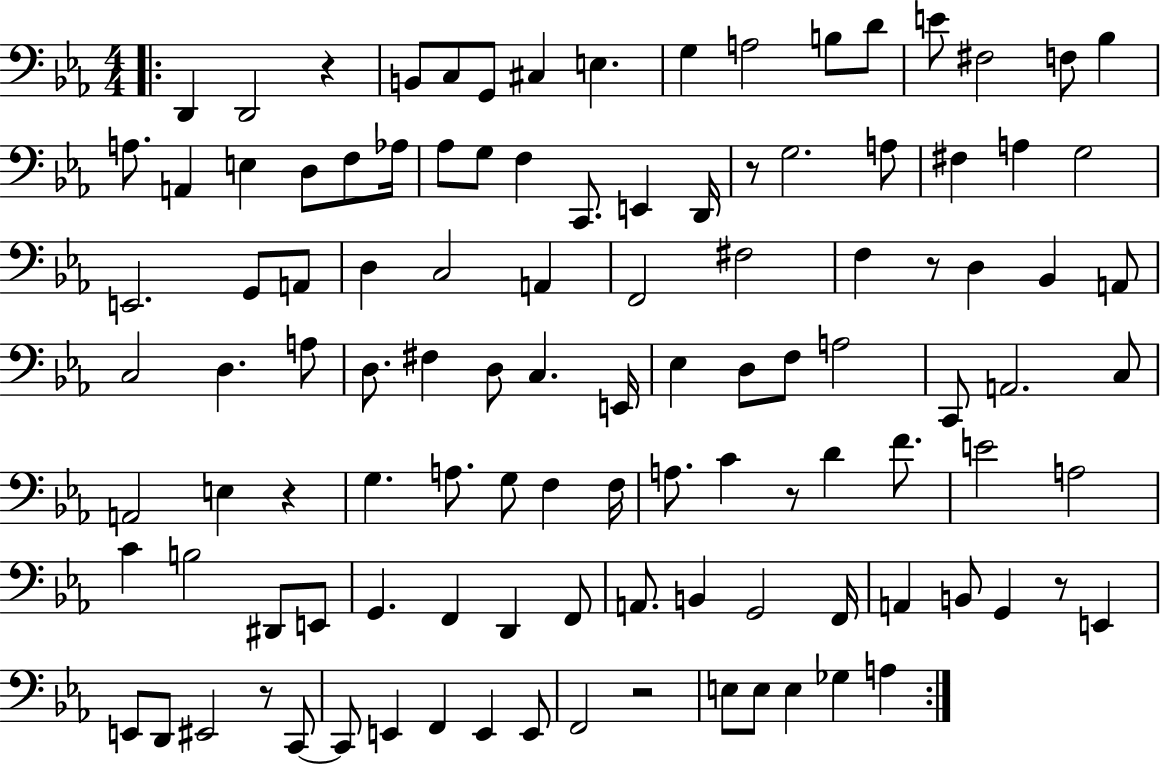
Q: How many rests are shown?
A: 8